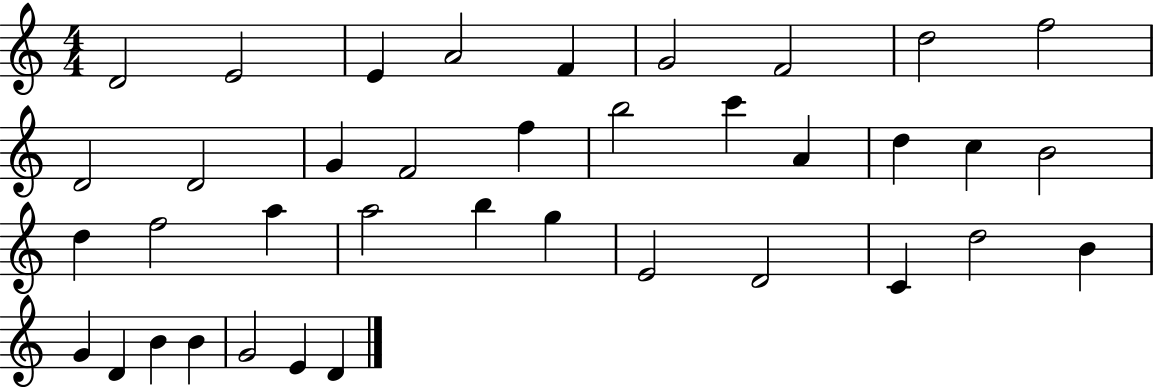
{
  \clef treble
  \numericTimeSignature
  \time 4/4
  \key c \major
  d'2 e'2 | e'4 a'2 f'4 | g'2 f'2 | d''2 f''2 | \break d'2 d'2 | g'4 f'2 f''4 | b''2 c'''4 a'4 | d''4 c''4 b'2 | \break d''4 f''2 a''4 | a''2 b''4 g''4 | e'2 d'2 | c'4 d''2 b'4 | \break g'4 d'4 b'4 b'4 | g'2 e'4 d'4 | \bar "|."
}